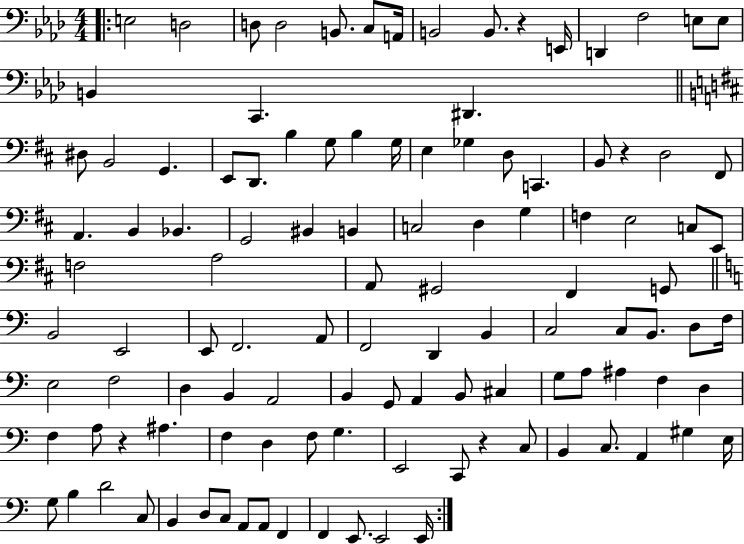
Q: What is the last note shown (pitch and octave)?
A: E2